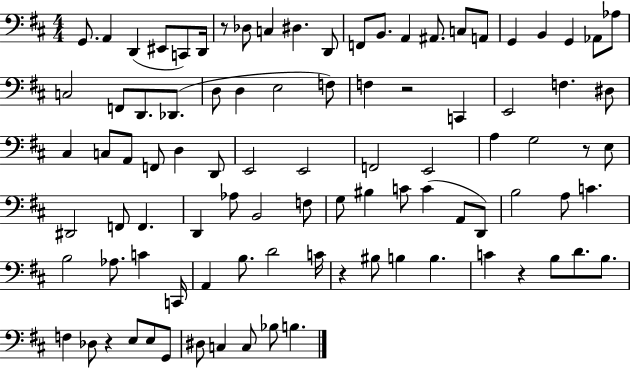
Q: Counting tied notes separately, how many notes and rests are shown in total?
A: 94